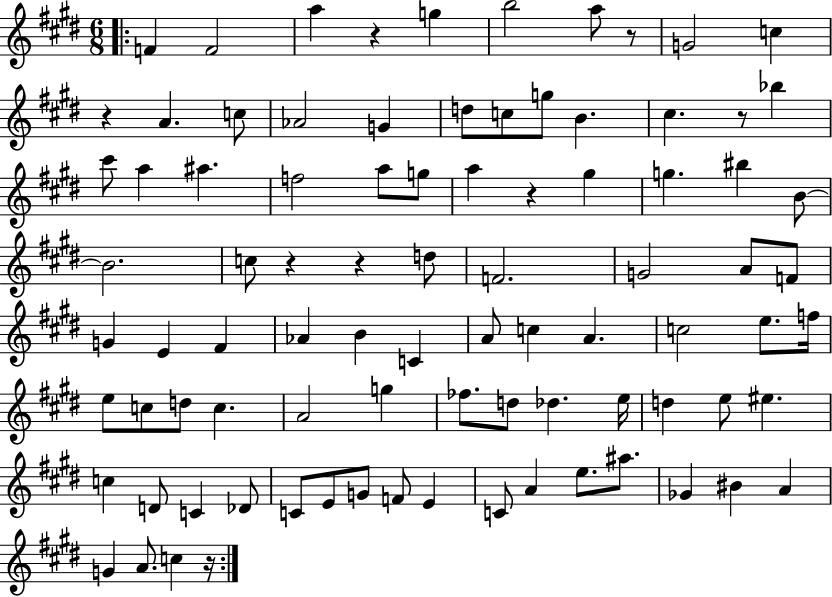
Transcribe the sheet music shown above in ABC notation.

X:1
T:
M:6/8
L:1/8
K:E
|: =F2 =F4 | a2 z2 =g2 | b4 a z | =G4 =c2 |
z2 A3 =c | _A4 =G2 | =d =c =g B3 | c3 z _b2 |
c' a2 ^a3 | =f4 a =g | a2 z2 g2 | =g3 ^b2 =B- |
B6 | =c z2 z2 =d | =F6 | =G4 A =F |
=G2 E2 F2 | _A2 B2 =C2 | A =c2 A3 | =c4 e3/2 =f/2 |
e =c =d =c3 | A4 =g2 | _f3/2 =d _d3 e/2 | =d2 e ^e3 |
=c2 =D =C2 _D | =C E =G =F E2 | =C A2 e3/2 ^a3/2 | _G2 ^B2 A2 |
=G2 A3/2 =c2 z/2 :|